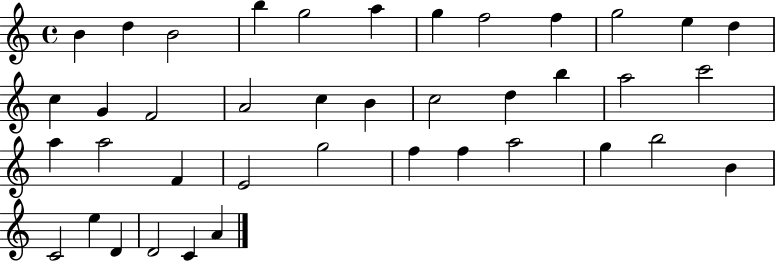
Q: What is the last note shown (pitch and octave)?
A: A4